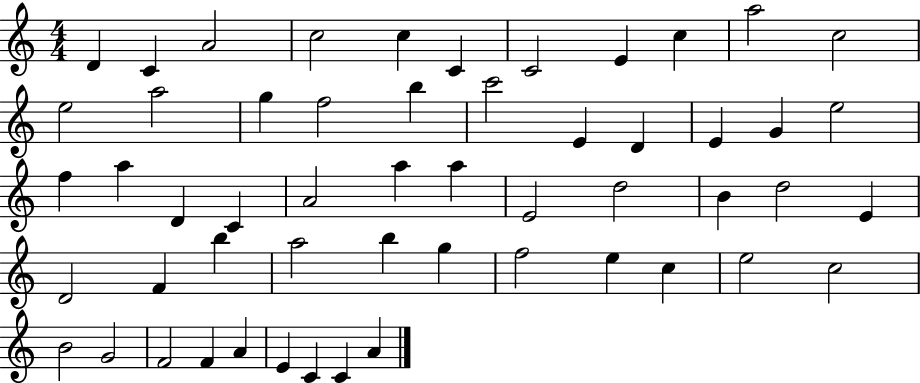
D4/q C4/q A4/h C5/h C5/q C4/q C4/h E4/q C5/q A5/h C5/h E5/h A5/h G5/q F5/h B5/q C6/h E4/q D4/q E4/q G4/q E5/h F5/q A5/q D4/q C4/q A4/h A5/q A5/q E4/h D5/h B4/q D5/h E4/q D4/h F4/q B5/q A5/h B5/q G5/q F5/h E5/q C5/q E5/h C5/h B4/h G4/h F4/h F4/q A4/q E4/q C4/q C4/q A4/q